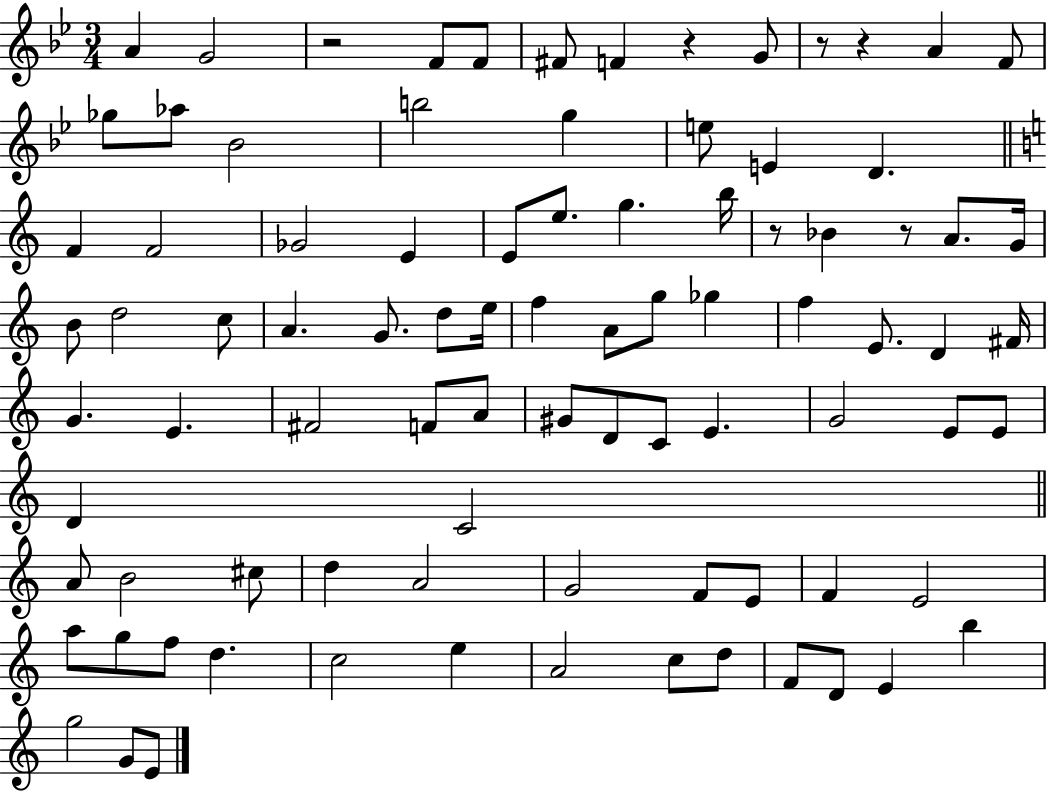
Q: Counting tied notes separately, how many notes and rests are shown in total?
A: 89